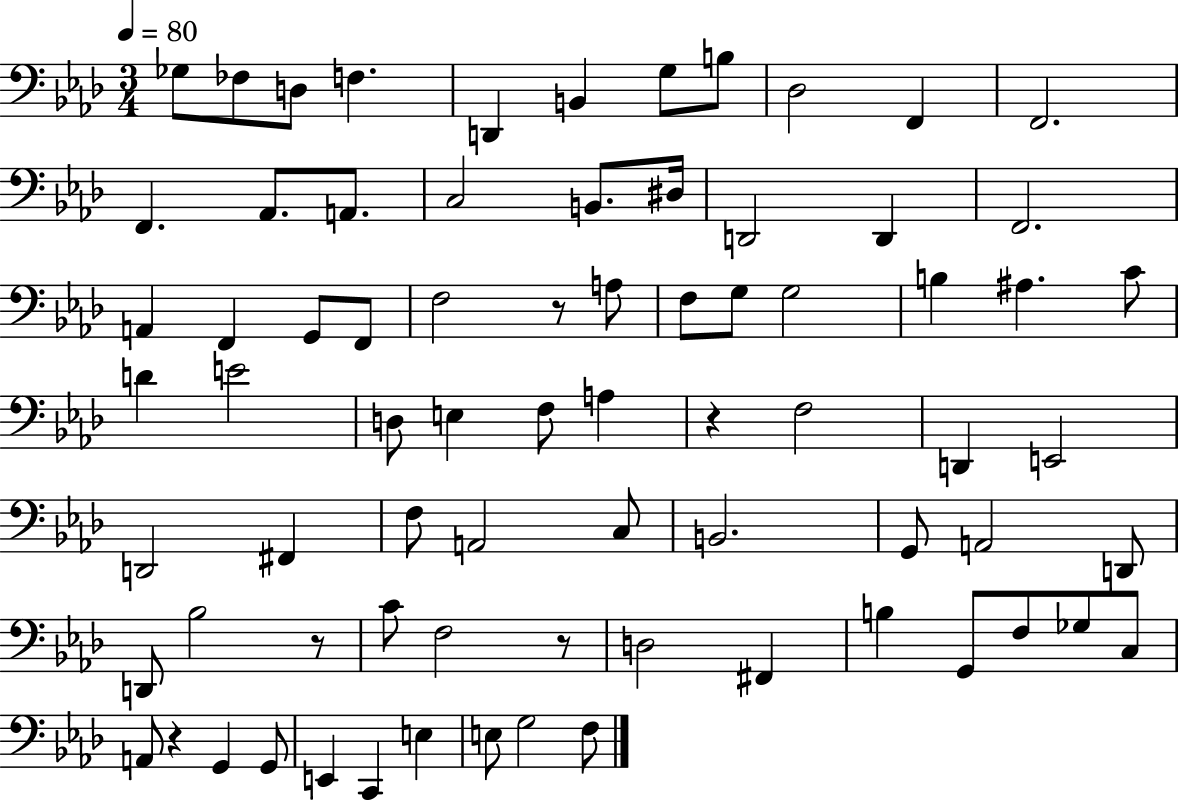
X:1
T:
M:3/4
L:1/8
Q:1/4=80
K:Ab clef=bass
_G, _F, =D, =F,3 | =D,,2 =B,,2 G, =B, | D,4 F,,2 | F,,6 |
F,,3 A,,3/2 =A,,3/2 | C,4 =B,,3/2 ^D,/2 | =D,,4 =D,,2 | F,,6 |
=A,,2 F,,2 G,, F,, | F,4 z =A, | F, G, G,4 | =B,2 ^A,3 C |
=D2 =E4 | =D, =E,2 F, =A,2 | z2 F,4 | =D,,2 =E,,4 |
=D,,4 ^F,,2 | F, =A,,4 C, | =B,,6 | G,, =A,,4 =D,, |
=D,, B,4 z | C F,4 z | =D,4 ^F,,2 | =B,2 G,, F, _G, C, |
=A,, z2 G,,2 G,, | =E,,2 C,,2 =E,2 | =E, G,4 F, |]